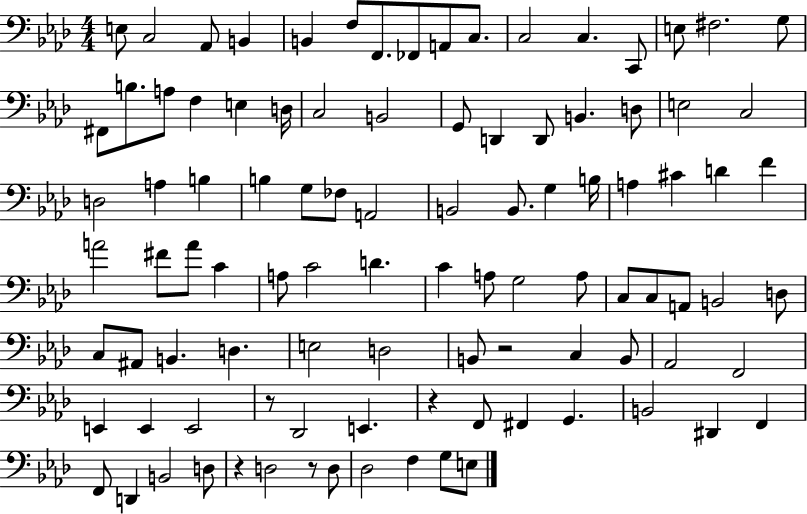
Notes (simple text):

E3/e C3/h Ab2/e B2/q B2/q F3/e F2/e. Fb2/e A2/e C3/e. C3/h C3/q. C2/e E3/e F#3/h. G3/e F#2/e B3/e. A3/e F3/q E3/q D3/s C3/h B2/h G2/e D2/q D2/e B2/q. D3/e E3/h C3/h D3/h A3/q B3/q B3/q G3/e Fb3/e A2/h B2/h B2/e. G3/q B3/s A3/q C#4/q D4/q F4/q A4/h F#4/e A4/e C4/q A3/e C4/h D4/q. C4/q A3/e G3/h A3/e C3/e C3/e A2/e B2/h D3/e C3/e A#2/e B2/q. D3/q. E3/h D3/h B2/e R/h C3/q B2/e Ab2/h F2/h E2/q E2/q E2/h R/e Db2/h E2/q. R/q F2/e F#2/q G2/q. B2/h D#2/q F2/q F2/e D2/q B2/h D3/e R/q D3/h R/e D3/e Db3/h F3/q G3/e E3/e